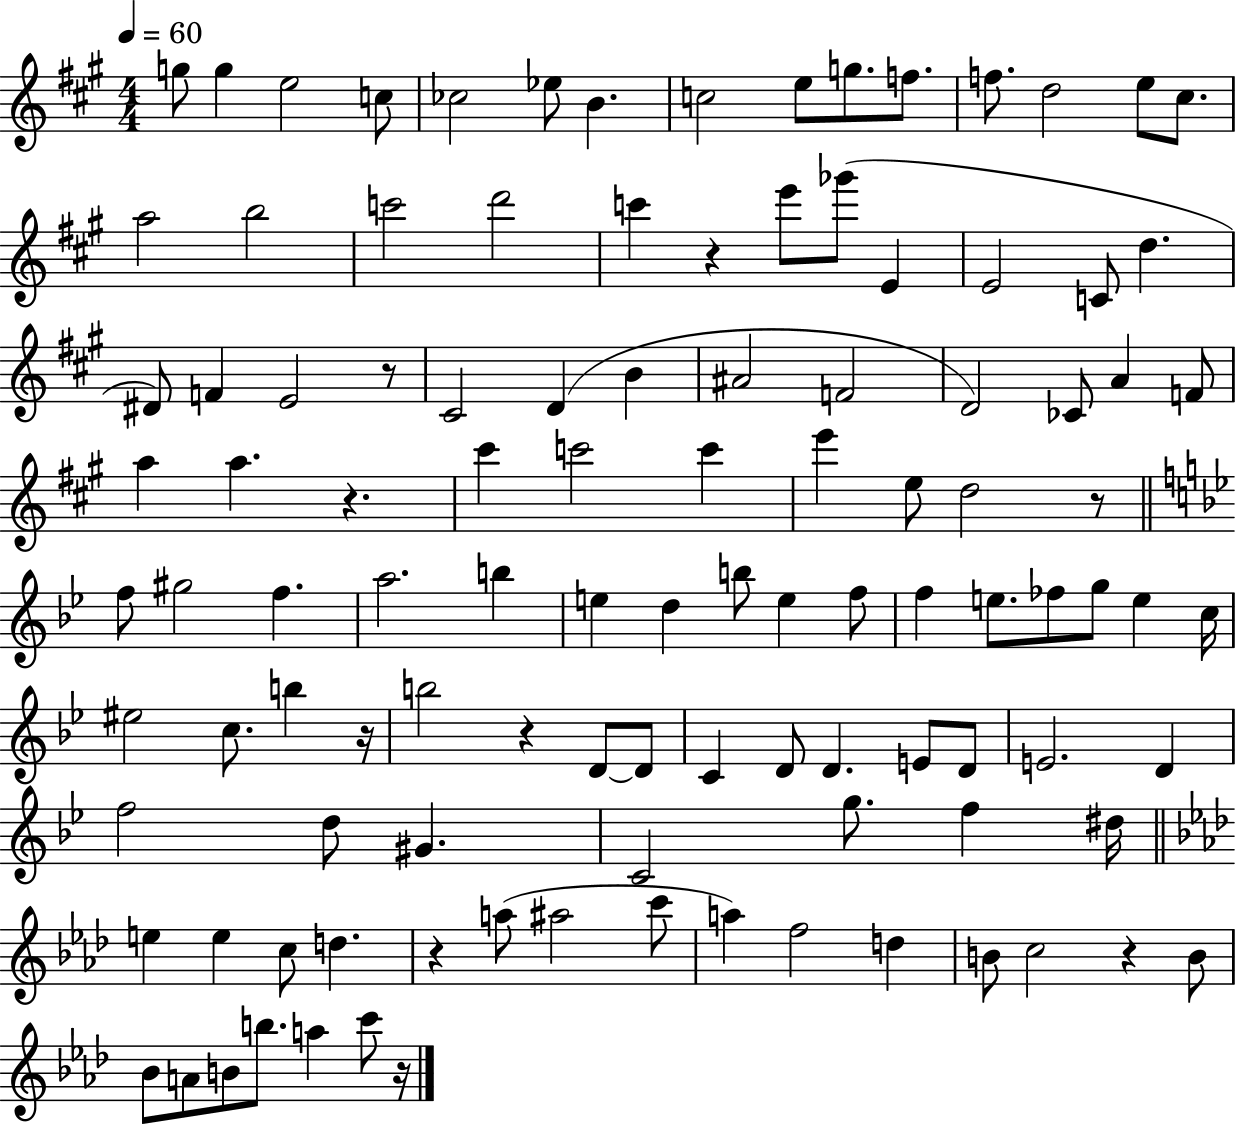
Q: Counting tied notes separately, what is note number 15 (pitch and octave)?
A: C#5